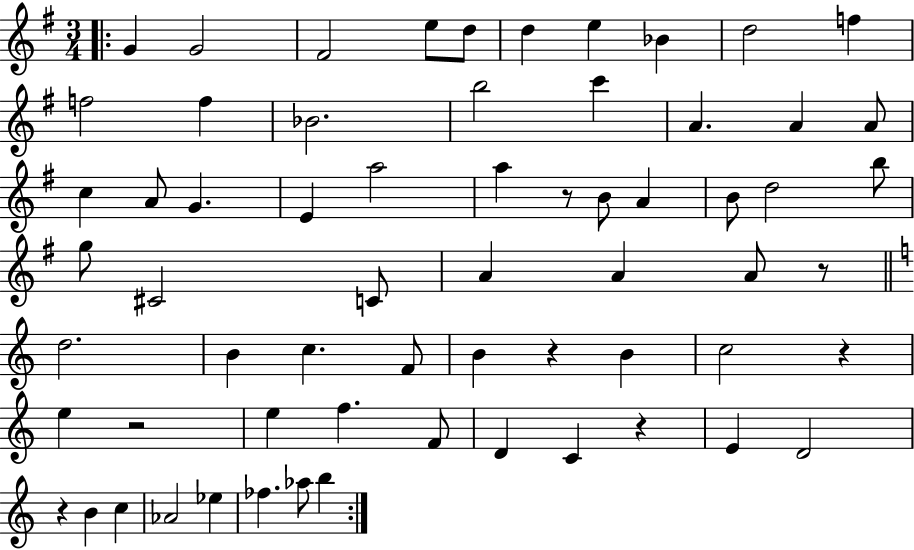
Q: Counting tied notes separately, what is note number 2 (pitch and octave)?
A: G4